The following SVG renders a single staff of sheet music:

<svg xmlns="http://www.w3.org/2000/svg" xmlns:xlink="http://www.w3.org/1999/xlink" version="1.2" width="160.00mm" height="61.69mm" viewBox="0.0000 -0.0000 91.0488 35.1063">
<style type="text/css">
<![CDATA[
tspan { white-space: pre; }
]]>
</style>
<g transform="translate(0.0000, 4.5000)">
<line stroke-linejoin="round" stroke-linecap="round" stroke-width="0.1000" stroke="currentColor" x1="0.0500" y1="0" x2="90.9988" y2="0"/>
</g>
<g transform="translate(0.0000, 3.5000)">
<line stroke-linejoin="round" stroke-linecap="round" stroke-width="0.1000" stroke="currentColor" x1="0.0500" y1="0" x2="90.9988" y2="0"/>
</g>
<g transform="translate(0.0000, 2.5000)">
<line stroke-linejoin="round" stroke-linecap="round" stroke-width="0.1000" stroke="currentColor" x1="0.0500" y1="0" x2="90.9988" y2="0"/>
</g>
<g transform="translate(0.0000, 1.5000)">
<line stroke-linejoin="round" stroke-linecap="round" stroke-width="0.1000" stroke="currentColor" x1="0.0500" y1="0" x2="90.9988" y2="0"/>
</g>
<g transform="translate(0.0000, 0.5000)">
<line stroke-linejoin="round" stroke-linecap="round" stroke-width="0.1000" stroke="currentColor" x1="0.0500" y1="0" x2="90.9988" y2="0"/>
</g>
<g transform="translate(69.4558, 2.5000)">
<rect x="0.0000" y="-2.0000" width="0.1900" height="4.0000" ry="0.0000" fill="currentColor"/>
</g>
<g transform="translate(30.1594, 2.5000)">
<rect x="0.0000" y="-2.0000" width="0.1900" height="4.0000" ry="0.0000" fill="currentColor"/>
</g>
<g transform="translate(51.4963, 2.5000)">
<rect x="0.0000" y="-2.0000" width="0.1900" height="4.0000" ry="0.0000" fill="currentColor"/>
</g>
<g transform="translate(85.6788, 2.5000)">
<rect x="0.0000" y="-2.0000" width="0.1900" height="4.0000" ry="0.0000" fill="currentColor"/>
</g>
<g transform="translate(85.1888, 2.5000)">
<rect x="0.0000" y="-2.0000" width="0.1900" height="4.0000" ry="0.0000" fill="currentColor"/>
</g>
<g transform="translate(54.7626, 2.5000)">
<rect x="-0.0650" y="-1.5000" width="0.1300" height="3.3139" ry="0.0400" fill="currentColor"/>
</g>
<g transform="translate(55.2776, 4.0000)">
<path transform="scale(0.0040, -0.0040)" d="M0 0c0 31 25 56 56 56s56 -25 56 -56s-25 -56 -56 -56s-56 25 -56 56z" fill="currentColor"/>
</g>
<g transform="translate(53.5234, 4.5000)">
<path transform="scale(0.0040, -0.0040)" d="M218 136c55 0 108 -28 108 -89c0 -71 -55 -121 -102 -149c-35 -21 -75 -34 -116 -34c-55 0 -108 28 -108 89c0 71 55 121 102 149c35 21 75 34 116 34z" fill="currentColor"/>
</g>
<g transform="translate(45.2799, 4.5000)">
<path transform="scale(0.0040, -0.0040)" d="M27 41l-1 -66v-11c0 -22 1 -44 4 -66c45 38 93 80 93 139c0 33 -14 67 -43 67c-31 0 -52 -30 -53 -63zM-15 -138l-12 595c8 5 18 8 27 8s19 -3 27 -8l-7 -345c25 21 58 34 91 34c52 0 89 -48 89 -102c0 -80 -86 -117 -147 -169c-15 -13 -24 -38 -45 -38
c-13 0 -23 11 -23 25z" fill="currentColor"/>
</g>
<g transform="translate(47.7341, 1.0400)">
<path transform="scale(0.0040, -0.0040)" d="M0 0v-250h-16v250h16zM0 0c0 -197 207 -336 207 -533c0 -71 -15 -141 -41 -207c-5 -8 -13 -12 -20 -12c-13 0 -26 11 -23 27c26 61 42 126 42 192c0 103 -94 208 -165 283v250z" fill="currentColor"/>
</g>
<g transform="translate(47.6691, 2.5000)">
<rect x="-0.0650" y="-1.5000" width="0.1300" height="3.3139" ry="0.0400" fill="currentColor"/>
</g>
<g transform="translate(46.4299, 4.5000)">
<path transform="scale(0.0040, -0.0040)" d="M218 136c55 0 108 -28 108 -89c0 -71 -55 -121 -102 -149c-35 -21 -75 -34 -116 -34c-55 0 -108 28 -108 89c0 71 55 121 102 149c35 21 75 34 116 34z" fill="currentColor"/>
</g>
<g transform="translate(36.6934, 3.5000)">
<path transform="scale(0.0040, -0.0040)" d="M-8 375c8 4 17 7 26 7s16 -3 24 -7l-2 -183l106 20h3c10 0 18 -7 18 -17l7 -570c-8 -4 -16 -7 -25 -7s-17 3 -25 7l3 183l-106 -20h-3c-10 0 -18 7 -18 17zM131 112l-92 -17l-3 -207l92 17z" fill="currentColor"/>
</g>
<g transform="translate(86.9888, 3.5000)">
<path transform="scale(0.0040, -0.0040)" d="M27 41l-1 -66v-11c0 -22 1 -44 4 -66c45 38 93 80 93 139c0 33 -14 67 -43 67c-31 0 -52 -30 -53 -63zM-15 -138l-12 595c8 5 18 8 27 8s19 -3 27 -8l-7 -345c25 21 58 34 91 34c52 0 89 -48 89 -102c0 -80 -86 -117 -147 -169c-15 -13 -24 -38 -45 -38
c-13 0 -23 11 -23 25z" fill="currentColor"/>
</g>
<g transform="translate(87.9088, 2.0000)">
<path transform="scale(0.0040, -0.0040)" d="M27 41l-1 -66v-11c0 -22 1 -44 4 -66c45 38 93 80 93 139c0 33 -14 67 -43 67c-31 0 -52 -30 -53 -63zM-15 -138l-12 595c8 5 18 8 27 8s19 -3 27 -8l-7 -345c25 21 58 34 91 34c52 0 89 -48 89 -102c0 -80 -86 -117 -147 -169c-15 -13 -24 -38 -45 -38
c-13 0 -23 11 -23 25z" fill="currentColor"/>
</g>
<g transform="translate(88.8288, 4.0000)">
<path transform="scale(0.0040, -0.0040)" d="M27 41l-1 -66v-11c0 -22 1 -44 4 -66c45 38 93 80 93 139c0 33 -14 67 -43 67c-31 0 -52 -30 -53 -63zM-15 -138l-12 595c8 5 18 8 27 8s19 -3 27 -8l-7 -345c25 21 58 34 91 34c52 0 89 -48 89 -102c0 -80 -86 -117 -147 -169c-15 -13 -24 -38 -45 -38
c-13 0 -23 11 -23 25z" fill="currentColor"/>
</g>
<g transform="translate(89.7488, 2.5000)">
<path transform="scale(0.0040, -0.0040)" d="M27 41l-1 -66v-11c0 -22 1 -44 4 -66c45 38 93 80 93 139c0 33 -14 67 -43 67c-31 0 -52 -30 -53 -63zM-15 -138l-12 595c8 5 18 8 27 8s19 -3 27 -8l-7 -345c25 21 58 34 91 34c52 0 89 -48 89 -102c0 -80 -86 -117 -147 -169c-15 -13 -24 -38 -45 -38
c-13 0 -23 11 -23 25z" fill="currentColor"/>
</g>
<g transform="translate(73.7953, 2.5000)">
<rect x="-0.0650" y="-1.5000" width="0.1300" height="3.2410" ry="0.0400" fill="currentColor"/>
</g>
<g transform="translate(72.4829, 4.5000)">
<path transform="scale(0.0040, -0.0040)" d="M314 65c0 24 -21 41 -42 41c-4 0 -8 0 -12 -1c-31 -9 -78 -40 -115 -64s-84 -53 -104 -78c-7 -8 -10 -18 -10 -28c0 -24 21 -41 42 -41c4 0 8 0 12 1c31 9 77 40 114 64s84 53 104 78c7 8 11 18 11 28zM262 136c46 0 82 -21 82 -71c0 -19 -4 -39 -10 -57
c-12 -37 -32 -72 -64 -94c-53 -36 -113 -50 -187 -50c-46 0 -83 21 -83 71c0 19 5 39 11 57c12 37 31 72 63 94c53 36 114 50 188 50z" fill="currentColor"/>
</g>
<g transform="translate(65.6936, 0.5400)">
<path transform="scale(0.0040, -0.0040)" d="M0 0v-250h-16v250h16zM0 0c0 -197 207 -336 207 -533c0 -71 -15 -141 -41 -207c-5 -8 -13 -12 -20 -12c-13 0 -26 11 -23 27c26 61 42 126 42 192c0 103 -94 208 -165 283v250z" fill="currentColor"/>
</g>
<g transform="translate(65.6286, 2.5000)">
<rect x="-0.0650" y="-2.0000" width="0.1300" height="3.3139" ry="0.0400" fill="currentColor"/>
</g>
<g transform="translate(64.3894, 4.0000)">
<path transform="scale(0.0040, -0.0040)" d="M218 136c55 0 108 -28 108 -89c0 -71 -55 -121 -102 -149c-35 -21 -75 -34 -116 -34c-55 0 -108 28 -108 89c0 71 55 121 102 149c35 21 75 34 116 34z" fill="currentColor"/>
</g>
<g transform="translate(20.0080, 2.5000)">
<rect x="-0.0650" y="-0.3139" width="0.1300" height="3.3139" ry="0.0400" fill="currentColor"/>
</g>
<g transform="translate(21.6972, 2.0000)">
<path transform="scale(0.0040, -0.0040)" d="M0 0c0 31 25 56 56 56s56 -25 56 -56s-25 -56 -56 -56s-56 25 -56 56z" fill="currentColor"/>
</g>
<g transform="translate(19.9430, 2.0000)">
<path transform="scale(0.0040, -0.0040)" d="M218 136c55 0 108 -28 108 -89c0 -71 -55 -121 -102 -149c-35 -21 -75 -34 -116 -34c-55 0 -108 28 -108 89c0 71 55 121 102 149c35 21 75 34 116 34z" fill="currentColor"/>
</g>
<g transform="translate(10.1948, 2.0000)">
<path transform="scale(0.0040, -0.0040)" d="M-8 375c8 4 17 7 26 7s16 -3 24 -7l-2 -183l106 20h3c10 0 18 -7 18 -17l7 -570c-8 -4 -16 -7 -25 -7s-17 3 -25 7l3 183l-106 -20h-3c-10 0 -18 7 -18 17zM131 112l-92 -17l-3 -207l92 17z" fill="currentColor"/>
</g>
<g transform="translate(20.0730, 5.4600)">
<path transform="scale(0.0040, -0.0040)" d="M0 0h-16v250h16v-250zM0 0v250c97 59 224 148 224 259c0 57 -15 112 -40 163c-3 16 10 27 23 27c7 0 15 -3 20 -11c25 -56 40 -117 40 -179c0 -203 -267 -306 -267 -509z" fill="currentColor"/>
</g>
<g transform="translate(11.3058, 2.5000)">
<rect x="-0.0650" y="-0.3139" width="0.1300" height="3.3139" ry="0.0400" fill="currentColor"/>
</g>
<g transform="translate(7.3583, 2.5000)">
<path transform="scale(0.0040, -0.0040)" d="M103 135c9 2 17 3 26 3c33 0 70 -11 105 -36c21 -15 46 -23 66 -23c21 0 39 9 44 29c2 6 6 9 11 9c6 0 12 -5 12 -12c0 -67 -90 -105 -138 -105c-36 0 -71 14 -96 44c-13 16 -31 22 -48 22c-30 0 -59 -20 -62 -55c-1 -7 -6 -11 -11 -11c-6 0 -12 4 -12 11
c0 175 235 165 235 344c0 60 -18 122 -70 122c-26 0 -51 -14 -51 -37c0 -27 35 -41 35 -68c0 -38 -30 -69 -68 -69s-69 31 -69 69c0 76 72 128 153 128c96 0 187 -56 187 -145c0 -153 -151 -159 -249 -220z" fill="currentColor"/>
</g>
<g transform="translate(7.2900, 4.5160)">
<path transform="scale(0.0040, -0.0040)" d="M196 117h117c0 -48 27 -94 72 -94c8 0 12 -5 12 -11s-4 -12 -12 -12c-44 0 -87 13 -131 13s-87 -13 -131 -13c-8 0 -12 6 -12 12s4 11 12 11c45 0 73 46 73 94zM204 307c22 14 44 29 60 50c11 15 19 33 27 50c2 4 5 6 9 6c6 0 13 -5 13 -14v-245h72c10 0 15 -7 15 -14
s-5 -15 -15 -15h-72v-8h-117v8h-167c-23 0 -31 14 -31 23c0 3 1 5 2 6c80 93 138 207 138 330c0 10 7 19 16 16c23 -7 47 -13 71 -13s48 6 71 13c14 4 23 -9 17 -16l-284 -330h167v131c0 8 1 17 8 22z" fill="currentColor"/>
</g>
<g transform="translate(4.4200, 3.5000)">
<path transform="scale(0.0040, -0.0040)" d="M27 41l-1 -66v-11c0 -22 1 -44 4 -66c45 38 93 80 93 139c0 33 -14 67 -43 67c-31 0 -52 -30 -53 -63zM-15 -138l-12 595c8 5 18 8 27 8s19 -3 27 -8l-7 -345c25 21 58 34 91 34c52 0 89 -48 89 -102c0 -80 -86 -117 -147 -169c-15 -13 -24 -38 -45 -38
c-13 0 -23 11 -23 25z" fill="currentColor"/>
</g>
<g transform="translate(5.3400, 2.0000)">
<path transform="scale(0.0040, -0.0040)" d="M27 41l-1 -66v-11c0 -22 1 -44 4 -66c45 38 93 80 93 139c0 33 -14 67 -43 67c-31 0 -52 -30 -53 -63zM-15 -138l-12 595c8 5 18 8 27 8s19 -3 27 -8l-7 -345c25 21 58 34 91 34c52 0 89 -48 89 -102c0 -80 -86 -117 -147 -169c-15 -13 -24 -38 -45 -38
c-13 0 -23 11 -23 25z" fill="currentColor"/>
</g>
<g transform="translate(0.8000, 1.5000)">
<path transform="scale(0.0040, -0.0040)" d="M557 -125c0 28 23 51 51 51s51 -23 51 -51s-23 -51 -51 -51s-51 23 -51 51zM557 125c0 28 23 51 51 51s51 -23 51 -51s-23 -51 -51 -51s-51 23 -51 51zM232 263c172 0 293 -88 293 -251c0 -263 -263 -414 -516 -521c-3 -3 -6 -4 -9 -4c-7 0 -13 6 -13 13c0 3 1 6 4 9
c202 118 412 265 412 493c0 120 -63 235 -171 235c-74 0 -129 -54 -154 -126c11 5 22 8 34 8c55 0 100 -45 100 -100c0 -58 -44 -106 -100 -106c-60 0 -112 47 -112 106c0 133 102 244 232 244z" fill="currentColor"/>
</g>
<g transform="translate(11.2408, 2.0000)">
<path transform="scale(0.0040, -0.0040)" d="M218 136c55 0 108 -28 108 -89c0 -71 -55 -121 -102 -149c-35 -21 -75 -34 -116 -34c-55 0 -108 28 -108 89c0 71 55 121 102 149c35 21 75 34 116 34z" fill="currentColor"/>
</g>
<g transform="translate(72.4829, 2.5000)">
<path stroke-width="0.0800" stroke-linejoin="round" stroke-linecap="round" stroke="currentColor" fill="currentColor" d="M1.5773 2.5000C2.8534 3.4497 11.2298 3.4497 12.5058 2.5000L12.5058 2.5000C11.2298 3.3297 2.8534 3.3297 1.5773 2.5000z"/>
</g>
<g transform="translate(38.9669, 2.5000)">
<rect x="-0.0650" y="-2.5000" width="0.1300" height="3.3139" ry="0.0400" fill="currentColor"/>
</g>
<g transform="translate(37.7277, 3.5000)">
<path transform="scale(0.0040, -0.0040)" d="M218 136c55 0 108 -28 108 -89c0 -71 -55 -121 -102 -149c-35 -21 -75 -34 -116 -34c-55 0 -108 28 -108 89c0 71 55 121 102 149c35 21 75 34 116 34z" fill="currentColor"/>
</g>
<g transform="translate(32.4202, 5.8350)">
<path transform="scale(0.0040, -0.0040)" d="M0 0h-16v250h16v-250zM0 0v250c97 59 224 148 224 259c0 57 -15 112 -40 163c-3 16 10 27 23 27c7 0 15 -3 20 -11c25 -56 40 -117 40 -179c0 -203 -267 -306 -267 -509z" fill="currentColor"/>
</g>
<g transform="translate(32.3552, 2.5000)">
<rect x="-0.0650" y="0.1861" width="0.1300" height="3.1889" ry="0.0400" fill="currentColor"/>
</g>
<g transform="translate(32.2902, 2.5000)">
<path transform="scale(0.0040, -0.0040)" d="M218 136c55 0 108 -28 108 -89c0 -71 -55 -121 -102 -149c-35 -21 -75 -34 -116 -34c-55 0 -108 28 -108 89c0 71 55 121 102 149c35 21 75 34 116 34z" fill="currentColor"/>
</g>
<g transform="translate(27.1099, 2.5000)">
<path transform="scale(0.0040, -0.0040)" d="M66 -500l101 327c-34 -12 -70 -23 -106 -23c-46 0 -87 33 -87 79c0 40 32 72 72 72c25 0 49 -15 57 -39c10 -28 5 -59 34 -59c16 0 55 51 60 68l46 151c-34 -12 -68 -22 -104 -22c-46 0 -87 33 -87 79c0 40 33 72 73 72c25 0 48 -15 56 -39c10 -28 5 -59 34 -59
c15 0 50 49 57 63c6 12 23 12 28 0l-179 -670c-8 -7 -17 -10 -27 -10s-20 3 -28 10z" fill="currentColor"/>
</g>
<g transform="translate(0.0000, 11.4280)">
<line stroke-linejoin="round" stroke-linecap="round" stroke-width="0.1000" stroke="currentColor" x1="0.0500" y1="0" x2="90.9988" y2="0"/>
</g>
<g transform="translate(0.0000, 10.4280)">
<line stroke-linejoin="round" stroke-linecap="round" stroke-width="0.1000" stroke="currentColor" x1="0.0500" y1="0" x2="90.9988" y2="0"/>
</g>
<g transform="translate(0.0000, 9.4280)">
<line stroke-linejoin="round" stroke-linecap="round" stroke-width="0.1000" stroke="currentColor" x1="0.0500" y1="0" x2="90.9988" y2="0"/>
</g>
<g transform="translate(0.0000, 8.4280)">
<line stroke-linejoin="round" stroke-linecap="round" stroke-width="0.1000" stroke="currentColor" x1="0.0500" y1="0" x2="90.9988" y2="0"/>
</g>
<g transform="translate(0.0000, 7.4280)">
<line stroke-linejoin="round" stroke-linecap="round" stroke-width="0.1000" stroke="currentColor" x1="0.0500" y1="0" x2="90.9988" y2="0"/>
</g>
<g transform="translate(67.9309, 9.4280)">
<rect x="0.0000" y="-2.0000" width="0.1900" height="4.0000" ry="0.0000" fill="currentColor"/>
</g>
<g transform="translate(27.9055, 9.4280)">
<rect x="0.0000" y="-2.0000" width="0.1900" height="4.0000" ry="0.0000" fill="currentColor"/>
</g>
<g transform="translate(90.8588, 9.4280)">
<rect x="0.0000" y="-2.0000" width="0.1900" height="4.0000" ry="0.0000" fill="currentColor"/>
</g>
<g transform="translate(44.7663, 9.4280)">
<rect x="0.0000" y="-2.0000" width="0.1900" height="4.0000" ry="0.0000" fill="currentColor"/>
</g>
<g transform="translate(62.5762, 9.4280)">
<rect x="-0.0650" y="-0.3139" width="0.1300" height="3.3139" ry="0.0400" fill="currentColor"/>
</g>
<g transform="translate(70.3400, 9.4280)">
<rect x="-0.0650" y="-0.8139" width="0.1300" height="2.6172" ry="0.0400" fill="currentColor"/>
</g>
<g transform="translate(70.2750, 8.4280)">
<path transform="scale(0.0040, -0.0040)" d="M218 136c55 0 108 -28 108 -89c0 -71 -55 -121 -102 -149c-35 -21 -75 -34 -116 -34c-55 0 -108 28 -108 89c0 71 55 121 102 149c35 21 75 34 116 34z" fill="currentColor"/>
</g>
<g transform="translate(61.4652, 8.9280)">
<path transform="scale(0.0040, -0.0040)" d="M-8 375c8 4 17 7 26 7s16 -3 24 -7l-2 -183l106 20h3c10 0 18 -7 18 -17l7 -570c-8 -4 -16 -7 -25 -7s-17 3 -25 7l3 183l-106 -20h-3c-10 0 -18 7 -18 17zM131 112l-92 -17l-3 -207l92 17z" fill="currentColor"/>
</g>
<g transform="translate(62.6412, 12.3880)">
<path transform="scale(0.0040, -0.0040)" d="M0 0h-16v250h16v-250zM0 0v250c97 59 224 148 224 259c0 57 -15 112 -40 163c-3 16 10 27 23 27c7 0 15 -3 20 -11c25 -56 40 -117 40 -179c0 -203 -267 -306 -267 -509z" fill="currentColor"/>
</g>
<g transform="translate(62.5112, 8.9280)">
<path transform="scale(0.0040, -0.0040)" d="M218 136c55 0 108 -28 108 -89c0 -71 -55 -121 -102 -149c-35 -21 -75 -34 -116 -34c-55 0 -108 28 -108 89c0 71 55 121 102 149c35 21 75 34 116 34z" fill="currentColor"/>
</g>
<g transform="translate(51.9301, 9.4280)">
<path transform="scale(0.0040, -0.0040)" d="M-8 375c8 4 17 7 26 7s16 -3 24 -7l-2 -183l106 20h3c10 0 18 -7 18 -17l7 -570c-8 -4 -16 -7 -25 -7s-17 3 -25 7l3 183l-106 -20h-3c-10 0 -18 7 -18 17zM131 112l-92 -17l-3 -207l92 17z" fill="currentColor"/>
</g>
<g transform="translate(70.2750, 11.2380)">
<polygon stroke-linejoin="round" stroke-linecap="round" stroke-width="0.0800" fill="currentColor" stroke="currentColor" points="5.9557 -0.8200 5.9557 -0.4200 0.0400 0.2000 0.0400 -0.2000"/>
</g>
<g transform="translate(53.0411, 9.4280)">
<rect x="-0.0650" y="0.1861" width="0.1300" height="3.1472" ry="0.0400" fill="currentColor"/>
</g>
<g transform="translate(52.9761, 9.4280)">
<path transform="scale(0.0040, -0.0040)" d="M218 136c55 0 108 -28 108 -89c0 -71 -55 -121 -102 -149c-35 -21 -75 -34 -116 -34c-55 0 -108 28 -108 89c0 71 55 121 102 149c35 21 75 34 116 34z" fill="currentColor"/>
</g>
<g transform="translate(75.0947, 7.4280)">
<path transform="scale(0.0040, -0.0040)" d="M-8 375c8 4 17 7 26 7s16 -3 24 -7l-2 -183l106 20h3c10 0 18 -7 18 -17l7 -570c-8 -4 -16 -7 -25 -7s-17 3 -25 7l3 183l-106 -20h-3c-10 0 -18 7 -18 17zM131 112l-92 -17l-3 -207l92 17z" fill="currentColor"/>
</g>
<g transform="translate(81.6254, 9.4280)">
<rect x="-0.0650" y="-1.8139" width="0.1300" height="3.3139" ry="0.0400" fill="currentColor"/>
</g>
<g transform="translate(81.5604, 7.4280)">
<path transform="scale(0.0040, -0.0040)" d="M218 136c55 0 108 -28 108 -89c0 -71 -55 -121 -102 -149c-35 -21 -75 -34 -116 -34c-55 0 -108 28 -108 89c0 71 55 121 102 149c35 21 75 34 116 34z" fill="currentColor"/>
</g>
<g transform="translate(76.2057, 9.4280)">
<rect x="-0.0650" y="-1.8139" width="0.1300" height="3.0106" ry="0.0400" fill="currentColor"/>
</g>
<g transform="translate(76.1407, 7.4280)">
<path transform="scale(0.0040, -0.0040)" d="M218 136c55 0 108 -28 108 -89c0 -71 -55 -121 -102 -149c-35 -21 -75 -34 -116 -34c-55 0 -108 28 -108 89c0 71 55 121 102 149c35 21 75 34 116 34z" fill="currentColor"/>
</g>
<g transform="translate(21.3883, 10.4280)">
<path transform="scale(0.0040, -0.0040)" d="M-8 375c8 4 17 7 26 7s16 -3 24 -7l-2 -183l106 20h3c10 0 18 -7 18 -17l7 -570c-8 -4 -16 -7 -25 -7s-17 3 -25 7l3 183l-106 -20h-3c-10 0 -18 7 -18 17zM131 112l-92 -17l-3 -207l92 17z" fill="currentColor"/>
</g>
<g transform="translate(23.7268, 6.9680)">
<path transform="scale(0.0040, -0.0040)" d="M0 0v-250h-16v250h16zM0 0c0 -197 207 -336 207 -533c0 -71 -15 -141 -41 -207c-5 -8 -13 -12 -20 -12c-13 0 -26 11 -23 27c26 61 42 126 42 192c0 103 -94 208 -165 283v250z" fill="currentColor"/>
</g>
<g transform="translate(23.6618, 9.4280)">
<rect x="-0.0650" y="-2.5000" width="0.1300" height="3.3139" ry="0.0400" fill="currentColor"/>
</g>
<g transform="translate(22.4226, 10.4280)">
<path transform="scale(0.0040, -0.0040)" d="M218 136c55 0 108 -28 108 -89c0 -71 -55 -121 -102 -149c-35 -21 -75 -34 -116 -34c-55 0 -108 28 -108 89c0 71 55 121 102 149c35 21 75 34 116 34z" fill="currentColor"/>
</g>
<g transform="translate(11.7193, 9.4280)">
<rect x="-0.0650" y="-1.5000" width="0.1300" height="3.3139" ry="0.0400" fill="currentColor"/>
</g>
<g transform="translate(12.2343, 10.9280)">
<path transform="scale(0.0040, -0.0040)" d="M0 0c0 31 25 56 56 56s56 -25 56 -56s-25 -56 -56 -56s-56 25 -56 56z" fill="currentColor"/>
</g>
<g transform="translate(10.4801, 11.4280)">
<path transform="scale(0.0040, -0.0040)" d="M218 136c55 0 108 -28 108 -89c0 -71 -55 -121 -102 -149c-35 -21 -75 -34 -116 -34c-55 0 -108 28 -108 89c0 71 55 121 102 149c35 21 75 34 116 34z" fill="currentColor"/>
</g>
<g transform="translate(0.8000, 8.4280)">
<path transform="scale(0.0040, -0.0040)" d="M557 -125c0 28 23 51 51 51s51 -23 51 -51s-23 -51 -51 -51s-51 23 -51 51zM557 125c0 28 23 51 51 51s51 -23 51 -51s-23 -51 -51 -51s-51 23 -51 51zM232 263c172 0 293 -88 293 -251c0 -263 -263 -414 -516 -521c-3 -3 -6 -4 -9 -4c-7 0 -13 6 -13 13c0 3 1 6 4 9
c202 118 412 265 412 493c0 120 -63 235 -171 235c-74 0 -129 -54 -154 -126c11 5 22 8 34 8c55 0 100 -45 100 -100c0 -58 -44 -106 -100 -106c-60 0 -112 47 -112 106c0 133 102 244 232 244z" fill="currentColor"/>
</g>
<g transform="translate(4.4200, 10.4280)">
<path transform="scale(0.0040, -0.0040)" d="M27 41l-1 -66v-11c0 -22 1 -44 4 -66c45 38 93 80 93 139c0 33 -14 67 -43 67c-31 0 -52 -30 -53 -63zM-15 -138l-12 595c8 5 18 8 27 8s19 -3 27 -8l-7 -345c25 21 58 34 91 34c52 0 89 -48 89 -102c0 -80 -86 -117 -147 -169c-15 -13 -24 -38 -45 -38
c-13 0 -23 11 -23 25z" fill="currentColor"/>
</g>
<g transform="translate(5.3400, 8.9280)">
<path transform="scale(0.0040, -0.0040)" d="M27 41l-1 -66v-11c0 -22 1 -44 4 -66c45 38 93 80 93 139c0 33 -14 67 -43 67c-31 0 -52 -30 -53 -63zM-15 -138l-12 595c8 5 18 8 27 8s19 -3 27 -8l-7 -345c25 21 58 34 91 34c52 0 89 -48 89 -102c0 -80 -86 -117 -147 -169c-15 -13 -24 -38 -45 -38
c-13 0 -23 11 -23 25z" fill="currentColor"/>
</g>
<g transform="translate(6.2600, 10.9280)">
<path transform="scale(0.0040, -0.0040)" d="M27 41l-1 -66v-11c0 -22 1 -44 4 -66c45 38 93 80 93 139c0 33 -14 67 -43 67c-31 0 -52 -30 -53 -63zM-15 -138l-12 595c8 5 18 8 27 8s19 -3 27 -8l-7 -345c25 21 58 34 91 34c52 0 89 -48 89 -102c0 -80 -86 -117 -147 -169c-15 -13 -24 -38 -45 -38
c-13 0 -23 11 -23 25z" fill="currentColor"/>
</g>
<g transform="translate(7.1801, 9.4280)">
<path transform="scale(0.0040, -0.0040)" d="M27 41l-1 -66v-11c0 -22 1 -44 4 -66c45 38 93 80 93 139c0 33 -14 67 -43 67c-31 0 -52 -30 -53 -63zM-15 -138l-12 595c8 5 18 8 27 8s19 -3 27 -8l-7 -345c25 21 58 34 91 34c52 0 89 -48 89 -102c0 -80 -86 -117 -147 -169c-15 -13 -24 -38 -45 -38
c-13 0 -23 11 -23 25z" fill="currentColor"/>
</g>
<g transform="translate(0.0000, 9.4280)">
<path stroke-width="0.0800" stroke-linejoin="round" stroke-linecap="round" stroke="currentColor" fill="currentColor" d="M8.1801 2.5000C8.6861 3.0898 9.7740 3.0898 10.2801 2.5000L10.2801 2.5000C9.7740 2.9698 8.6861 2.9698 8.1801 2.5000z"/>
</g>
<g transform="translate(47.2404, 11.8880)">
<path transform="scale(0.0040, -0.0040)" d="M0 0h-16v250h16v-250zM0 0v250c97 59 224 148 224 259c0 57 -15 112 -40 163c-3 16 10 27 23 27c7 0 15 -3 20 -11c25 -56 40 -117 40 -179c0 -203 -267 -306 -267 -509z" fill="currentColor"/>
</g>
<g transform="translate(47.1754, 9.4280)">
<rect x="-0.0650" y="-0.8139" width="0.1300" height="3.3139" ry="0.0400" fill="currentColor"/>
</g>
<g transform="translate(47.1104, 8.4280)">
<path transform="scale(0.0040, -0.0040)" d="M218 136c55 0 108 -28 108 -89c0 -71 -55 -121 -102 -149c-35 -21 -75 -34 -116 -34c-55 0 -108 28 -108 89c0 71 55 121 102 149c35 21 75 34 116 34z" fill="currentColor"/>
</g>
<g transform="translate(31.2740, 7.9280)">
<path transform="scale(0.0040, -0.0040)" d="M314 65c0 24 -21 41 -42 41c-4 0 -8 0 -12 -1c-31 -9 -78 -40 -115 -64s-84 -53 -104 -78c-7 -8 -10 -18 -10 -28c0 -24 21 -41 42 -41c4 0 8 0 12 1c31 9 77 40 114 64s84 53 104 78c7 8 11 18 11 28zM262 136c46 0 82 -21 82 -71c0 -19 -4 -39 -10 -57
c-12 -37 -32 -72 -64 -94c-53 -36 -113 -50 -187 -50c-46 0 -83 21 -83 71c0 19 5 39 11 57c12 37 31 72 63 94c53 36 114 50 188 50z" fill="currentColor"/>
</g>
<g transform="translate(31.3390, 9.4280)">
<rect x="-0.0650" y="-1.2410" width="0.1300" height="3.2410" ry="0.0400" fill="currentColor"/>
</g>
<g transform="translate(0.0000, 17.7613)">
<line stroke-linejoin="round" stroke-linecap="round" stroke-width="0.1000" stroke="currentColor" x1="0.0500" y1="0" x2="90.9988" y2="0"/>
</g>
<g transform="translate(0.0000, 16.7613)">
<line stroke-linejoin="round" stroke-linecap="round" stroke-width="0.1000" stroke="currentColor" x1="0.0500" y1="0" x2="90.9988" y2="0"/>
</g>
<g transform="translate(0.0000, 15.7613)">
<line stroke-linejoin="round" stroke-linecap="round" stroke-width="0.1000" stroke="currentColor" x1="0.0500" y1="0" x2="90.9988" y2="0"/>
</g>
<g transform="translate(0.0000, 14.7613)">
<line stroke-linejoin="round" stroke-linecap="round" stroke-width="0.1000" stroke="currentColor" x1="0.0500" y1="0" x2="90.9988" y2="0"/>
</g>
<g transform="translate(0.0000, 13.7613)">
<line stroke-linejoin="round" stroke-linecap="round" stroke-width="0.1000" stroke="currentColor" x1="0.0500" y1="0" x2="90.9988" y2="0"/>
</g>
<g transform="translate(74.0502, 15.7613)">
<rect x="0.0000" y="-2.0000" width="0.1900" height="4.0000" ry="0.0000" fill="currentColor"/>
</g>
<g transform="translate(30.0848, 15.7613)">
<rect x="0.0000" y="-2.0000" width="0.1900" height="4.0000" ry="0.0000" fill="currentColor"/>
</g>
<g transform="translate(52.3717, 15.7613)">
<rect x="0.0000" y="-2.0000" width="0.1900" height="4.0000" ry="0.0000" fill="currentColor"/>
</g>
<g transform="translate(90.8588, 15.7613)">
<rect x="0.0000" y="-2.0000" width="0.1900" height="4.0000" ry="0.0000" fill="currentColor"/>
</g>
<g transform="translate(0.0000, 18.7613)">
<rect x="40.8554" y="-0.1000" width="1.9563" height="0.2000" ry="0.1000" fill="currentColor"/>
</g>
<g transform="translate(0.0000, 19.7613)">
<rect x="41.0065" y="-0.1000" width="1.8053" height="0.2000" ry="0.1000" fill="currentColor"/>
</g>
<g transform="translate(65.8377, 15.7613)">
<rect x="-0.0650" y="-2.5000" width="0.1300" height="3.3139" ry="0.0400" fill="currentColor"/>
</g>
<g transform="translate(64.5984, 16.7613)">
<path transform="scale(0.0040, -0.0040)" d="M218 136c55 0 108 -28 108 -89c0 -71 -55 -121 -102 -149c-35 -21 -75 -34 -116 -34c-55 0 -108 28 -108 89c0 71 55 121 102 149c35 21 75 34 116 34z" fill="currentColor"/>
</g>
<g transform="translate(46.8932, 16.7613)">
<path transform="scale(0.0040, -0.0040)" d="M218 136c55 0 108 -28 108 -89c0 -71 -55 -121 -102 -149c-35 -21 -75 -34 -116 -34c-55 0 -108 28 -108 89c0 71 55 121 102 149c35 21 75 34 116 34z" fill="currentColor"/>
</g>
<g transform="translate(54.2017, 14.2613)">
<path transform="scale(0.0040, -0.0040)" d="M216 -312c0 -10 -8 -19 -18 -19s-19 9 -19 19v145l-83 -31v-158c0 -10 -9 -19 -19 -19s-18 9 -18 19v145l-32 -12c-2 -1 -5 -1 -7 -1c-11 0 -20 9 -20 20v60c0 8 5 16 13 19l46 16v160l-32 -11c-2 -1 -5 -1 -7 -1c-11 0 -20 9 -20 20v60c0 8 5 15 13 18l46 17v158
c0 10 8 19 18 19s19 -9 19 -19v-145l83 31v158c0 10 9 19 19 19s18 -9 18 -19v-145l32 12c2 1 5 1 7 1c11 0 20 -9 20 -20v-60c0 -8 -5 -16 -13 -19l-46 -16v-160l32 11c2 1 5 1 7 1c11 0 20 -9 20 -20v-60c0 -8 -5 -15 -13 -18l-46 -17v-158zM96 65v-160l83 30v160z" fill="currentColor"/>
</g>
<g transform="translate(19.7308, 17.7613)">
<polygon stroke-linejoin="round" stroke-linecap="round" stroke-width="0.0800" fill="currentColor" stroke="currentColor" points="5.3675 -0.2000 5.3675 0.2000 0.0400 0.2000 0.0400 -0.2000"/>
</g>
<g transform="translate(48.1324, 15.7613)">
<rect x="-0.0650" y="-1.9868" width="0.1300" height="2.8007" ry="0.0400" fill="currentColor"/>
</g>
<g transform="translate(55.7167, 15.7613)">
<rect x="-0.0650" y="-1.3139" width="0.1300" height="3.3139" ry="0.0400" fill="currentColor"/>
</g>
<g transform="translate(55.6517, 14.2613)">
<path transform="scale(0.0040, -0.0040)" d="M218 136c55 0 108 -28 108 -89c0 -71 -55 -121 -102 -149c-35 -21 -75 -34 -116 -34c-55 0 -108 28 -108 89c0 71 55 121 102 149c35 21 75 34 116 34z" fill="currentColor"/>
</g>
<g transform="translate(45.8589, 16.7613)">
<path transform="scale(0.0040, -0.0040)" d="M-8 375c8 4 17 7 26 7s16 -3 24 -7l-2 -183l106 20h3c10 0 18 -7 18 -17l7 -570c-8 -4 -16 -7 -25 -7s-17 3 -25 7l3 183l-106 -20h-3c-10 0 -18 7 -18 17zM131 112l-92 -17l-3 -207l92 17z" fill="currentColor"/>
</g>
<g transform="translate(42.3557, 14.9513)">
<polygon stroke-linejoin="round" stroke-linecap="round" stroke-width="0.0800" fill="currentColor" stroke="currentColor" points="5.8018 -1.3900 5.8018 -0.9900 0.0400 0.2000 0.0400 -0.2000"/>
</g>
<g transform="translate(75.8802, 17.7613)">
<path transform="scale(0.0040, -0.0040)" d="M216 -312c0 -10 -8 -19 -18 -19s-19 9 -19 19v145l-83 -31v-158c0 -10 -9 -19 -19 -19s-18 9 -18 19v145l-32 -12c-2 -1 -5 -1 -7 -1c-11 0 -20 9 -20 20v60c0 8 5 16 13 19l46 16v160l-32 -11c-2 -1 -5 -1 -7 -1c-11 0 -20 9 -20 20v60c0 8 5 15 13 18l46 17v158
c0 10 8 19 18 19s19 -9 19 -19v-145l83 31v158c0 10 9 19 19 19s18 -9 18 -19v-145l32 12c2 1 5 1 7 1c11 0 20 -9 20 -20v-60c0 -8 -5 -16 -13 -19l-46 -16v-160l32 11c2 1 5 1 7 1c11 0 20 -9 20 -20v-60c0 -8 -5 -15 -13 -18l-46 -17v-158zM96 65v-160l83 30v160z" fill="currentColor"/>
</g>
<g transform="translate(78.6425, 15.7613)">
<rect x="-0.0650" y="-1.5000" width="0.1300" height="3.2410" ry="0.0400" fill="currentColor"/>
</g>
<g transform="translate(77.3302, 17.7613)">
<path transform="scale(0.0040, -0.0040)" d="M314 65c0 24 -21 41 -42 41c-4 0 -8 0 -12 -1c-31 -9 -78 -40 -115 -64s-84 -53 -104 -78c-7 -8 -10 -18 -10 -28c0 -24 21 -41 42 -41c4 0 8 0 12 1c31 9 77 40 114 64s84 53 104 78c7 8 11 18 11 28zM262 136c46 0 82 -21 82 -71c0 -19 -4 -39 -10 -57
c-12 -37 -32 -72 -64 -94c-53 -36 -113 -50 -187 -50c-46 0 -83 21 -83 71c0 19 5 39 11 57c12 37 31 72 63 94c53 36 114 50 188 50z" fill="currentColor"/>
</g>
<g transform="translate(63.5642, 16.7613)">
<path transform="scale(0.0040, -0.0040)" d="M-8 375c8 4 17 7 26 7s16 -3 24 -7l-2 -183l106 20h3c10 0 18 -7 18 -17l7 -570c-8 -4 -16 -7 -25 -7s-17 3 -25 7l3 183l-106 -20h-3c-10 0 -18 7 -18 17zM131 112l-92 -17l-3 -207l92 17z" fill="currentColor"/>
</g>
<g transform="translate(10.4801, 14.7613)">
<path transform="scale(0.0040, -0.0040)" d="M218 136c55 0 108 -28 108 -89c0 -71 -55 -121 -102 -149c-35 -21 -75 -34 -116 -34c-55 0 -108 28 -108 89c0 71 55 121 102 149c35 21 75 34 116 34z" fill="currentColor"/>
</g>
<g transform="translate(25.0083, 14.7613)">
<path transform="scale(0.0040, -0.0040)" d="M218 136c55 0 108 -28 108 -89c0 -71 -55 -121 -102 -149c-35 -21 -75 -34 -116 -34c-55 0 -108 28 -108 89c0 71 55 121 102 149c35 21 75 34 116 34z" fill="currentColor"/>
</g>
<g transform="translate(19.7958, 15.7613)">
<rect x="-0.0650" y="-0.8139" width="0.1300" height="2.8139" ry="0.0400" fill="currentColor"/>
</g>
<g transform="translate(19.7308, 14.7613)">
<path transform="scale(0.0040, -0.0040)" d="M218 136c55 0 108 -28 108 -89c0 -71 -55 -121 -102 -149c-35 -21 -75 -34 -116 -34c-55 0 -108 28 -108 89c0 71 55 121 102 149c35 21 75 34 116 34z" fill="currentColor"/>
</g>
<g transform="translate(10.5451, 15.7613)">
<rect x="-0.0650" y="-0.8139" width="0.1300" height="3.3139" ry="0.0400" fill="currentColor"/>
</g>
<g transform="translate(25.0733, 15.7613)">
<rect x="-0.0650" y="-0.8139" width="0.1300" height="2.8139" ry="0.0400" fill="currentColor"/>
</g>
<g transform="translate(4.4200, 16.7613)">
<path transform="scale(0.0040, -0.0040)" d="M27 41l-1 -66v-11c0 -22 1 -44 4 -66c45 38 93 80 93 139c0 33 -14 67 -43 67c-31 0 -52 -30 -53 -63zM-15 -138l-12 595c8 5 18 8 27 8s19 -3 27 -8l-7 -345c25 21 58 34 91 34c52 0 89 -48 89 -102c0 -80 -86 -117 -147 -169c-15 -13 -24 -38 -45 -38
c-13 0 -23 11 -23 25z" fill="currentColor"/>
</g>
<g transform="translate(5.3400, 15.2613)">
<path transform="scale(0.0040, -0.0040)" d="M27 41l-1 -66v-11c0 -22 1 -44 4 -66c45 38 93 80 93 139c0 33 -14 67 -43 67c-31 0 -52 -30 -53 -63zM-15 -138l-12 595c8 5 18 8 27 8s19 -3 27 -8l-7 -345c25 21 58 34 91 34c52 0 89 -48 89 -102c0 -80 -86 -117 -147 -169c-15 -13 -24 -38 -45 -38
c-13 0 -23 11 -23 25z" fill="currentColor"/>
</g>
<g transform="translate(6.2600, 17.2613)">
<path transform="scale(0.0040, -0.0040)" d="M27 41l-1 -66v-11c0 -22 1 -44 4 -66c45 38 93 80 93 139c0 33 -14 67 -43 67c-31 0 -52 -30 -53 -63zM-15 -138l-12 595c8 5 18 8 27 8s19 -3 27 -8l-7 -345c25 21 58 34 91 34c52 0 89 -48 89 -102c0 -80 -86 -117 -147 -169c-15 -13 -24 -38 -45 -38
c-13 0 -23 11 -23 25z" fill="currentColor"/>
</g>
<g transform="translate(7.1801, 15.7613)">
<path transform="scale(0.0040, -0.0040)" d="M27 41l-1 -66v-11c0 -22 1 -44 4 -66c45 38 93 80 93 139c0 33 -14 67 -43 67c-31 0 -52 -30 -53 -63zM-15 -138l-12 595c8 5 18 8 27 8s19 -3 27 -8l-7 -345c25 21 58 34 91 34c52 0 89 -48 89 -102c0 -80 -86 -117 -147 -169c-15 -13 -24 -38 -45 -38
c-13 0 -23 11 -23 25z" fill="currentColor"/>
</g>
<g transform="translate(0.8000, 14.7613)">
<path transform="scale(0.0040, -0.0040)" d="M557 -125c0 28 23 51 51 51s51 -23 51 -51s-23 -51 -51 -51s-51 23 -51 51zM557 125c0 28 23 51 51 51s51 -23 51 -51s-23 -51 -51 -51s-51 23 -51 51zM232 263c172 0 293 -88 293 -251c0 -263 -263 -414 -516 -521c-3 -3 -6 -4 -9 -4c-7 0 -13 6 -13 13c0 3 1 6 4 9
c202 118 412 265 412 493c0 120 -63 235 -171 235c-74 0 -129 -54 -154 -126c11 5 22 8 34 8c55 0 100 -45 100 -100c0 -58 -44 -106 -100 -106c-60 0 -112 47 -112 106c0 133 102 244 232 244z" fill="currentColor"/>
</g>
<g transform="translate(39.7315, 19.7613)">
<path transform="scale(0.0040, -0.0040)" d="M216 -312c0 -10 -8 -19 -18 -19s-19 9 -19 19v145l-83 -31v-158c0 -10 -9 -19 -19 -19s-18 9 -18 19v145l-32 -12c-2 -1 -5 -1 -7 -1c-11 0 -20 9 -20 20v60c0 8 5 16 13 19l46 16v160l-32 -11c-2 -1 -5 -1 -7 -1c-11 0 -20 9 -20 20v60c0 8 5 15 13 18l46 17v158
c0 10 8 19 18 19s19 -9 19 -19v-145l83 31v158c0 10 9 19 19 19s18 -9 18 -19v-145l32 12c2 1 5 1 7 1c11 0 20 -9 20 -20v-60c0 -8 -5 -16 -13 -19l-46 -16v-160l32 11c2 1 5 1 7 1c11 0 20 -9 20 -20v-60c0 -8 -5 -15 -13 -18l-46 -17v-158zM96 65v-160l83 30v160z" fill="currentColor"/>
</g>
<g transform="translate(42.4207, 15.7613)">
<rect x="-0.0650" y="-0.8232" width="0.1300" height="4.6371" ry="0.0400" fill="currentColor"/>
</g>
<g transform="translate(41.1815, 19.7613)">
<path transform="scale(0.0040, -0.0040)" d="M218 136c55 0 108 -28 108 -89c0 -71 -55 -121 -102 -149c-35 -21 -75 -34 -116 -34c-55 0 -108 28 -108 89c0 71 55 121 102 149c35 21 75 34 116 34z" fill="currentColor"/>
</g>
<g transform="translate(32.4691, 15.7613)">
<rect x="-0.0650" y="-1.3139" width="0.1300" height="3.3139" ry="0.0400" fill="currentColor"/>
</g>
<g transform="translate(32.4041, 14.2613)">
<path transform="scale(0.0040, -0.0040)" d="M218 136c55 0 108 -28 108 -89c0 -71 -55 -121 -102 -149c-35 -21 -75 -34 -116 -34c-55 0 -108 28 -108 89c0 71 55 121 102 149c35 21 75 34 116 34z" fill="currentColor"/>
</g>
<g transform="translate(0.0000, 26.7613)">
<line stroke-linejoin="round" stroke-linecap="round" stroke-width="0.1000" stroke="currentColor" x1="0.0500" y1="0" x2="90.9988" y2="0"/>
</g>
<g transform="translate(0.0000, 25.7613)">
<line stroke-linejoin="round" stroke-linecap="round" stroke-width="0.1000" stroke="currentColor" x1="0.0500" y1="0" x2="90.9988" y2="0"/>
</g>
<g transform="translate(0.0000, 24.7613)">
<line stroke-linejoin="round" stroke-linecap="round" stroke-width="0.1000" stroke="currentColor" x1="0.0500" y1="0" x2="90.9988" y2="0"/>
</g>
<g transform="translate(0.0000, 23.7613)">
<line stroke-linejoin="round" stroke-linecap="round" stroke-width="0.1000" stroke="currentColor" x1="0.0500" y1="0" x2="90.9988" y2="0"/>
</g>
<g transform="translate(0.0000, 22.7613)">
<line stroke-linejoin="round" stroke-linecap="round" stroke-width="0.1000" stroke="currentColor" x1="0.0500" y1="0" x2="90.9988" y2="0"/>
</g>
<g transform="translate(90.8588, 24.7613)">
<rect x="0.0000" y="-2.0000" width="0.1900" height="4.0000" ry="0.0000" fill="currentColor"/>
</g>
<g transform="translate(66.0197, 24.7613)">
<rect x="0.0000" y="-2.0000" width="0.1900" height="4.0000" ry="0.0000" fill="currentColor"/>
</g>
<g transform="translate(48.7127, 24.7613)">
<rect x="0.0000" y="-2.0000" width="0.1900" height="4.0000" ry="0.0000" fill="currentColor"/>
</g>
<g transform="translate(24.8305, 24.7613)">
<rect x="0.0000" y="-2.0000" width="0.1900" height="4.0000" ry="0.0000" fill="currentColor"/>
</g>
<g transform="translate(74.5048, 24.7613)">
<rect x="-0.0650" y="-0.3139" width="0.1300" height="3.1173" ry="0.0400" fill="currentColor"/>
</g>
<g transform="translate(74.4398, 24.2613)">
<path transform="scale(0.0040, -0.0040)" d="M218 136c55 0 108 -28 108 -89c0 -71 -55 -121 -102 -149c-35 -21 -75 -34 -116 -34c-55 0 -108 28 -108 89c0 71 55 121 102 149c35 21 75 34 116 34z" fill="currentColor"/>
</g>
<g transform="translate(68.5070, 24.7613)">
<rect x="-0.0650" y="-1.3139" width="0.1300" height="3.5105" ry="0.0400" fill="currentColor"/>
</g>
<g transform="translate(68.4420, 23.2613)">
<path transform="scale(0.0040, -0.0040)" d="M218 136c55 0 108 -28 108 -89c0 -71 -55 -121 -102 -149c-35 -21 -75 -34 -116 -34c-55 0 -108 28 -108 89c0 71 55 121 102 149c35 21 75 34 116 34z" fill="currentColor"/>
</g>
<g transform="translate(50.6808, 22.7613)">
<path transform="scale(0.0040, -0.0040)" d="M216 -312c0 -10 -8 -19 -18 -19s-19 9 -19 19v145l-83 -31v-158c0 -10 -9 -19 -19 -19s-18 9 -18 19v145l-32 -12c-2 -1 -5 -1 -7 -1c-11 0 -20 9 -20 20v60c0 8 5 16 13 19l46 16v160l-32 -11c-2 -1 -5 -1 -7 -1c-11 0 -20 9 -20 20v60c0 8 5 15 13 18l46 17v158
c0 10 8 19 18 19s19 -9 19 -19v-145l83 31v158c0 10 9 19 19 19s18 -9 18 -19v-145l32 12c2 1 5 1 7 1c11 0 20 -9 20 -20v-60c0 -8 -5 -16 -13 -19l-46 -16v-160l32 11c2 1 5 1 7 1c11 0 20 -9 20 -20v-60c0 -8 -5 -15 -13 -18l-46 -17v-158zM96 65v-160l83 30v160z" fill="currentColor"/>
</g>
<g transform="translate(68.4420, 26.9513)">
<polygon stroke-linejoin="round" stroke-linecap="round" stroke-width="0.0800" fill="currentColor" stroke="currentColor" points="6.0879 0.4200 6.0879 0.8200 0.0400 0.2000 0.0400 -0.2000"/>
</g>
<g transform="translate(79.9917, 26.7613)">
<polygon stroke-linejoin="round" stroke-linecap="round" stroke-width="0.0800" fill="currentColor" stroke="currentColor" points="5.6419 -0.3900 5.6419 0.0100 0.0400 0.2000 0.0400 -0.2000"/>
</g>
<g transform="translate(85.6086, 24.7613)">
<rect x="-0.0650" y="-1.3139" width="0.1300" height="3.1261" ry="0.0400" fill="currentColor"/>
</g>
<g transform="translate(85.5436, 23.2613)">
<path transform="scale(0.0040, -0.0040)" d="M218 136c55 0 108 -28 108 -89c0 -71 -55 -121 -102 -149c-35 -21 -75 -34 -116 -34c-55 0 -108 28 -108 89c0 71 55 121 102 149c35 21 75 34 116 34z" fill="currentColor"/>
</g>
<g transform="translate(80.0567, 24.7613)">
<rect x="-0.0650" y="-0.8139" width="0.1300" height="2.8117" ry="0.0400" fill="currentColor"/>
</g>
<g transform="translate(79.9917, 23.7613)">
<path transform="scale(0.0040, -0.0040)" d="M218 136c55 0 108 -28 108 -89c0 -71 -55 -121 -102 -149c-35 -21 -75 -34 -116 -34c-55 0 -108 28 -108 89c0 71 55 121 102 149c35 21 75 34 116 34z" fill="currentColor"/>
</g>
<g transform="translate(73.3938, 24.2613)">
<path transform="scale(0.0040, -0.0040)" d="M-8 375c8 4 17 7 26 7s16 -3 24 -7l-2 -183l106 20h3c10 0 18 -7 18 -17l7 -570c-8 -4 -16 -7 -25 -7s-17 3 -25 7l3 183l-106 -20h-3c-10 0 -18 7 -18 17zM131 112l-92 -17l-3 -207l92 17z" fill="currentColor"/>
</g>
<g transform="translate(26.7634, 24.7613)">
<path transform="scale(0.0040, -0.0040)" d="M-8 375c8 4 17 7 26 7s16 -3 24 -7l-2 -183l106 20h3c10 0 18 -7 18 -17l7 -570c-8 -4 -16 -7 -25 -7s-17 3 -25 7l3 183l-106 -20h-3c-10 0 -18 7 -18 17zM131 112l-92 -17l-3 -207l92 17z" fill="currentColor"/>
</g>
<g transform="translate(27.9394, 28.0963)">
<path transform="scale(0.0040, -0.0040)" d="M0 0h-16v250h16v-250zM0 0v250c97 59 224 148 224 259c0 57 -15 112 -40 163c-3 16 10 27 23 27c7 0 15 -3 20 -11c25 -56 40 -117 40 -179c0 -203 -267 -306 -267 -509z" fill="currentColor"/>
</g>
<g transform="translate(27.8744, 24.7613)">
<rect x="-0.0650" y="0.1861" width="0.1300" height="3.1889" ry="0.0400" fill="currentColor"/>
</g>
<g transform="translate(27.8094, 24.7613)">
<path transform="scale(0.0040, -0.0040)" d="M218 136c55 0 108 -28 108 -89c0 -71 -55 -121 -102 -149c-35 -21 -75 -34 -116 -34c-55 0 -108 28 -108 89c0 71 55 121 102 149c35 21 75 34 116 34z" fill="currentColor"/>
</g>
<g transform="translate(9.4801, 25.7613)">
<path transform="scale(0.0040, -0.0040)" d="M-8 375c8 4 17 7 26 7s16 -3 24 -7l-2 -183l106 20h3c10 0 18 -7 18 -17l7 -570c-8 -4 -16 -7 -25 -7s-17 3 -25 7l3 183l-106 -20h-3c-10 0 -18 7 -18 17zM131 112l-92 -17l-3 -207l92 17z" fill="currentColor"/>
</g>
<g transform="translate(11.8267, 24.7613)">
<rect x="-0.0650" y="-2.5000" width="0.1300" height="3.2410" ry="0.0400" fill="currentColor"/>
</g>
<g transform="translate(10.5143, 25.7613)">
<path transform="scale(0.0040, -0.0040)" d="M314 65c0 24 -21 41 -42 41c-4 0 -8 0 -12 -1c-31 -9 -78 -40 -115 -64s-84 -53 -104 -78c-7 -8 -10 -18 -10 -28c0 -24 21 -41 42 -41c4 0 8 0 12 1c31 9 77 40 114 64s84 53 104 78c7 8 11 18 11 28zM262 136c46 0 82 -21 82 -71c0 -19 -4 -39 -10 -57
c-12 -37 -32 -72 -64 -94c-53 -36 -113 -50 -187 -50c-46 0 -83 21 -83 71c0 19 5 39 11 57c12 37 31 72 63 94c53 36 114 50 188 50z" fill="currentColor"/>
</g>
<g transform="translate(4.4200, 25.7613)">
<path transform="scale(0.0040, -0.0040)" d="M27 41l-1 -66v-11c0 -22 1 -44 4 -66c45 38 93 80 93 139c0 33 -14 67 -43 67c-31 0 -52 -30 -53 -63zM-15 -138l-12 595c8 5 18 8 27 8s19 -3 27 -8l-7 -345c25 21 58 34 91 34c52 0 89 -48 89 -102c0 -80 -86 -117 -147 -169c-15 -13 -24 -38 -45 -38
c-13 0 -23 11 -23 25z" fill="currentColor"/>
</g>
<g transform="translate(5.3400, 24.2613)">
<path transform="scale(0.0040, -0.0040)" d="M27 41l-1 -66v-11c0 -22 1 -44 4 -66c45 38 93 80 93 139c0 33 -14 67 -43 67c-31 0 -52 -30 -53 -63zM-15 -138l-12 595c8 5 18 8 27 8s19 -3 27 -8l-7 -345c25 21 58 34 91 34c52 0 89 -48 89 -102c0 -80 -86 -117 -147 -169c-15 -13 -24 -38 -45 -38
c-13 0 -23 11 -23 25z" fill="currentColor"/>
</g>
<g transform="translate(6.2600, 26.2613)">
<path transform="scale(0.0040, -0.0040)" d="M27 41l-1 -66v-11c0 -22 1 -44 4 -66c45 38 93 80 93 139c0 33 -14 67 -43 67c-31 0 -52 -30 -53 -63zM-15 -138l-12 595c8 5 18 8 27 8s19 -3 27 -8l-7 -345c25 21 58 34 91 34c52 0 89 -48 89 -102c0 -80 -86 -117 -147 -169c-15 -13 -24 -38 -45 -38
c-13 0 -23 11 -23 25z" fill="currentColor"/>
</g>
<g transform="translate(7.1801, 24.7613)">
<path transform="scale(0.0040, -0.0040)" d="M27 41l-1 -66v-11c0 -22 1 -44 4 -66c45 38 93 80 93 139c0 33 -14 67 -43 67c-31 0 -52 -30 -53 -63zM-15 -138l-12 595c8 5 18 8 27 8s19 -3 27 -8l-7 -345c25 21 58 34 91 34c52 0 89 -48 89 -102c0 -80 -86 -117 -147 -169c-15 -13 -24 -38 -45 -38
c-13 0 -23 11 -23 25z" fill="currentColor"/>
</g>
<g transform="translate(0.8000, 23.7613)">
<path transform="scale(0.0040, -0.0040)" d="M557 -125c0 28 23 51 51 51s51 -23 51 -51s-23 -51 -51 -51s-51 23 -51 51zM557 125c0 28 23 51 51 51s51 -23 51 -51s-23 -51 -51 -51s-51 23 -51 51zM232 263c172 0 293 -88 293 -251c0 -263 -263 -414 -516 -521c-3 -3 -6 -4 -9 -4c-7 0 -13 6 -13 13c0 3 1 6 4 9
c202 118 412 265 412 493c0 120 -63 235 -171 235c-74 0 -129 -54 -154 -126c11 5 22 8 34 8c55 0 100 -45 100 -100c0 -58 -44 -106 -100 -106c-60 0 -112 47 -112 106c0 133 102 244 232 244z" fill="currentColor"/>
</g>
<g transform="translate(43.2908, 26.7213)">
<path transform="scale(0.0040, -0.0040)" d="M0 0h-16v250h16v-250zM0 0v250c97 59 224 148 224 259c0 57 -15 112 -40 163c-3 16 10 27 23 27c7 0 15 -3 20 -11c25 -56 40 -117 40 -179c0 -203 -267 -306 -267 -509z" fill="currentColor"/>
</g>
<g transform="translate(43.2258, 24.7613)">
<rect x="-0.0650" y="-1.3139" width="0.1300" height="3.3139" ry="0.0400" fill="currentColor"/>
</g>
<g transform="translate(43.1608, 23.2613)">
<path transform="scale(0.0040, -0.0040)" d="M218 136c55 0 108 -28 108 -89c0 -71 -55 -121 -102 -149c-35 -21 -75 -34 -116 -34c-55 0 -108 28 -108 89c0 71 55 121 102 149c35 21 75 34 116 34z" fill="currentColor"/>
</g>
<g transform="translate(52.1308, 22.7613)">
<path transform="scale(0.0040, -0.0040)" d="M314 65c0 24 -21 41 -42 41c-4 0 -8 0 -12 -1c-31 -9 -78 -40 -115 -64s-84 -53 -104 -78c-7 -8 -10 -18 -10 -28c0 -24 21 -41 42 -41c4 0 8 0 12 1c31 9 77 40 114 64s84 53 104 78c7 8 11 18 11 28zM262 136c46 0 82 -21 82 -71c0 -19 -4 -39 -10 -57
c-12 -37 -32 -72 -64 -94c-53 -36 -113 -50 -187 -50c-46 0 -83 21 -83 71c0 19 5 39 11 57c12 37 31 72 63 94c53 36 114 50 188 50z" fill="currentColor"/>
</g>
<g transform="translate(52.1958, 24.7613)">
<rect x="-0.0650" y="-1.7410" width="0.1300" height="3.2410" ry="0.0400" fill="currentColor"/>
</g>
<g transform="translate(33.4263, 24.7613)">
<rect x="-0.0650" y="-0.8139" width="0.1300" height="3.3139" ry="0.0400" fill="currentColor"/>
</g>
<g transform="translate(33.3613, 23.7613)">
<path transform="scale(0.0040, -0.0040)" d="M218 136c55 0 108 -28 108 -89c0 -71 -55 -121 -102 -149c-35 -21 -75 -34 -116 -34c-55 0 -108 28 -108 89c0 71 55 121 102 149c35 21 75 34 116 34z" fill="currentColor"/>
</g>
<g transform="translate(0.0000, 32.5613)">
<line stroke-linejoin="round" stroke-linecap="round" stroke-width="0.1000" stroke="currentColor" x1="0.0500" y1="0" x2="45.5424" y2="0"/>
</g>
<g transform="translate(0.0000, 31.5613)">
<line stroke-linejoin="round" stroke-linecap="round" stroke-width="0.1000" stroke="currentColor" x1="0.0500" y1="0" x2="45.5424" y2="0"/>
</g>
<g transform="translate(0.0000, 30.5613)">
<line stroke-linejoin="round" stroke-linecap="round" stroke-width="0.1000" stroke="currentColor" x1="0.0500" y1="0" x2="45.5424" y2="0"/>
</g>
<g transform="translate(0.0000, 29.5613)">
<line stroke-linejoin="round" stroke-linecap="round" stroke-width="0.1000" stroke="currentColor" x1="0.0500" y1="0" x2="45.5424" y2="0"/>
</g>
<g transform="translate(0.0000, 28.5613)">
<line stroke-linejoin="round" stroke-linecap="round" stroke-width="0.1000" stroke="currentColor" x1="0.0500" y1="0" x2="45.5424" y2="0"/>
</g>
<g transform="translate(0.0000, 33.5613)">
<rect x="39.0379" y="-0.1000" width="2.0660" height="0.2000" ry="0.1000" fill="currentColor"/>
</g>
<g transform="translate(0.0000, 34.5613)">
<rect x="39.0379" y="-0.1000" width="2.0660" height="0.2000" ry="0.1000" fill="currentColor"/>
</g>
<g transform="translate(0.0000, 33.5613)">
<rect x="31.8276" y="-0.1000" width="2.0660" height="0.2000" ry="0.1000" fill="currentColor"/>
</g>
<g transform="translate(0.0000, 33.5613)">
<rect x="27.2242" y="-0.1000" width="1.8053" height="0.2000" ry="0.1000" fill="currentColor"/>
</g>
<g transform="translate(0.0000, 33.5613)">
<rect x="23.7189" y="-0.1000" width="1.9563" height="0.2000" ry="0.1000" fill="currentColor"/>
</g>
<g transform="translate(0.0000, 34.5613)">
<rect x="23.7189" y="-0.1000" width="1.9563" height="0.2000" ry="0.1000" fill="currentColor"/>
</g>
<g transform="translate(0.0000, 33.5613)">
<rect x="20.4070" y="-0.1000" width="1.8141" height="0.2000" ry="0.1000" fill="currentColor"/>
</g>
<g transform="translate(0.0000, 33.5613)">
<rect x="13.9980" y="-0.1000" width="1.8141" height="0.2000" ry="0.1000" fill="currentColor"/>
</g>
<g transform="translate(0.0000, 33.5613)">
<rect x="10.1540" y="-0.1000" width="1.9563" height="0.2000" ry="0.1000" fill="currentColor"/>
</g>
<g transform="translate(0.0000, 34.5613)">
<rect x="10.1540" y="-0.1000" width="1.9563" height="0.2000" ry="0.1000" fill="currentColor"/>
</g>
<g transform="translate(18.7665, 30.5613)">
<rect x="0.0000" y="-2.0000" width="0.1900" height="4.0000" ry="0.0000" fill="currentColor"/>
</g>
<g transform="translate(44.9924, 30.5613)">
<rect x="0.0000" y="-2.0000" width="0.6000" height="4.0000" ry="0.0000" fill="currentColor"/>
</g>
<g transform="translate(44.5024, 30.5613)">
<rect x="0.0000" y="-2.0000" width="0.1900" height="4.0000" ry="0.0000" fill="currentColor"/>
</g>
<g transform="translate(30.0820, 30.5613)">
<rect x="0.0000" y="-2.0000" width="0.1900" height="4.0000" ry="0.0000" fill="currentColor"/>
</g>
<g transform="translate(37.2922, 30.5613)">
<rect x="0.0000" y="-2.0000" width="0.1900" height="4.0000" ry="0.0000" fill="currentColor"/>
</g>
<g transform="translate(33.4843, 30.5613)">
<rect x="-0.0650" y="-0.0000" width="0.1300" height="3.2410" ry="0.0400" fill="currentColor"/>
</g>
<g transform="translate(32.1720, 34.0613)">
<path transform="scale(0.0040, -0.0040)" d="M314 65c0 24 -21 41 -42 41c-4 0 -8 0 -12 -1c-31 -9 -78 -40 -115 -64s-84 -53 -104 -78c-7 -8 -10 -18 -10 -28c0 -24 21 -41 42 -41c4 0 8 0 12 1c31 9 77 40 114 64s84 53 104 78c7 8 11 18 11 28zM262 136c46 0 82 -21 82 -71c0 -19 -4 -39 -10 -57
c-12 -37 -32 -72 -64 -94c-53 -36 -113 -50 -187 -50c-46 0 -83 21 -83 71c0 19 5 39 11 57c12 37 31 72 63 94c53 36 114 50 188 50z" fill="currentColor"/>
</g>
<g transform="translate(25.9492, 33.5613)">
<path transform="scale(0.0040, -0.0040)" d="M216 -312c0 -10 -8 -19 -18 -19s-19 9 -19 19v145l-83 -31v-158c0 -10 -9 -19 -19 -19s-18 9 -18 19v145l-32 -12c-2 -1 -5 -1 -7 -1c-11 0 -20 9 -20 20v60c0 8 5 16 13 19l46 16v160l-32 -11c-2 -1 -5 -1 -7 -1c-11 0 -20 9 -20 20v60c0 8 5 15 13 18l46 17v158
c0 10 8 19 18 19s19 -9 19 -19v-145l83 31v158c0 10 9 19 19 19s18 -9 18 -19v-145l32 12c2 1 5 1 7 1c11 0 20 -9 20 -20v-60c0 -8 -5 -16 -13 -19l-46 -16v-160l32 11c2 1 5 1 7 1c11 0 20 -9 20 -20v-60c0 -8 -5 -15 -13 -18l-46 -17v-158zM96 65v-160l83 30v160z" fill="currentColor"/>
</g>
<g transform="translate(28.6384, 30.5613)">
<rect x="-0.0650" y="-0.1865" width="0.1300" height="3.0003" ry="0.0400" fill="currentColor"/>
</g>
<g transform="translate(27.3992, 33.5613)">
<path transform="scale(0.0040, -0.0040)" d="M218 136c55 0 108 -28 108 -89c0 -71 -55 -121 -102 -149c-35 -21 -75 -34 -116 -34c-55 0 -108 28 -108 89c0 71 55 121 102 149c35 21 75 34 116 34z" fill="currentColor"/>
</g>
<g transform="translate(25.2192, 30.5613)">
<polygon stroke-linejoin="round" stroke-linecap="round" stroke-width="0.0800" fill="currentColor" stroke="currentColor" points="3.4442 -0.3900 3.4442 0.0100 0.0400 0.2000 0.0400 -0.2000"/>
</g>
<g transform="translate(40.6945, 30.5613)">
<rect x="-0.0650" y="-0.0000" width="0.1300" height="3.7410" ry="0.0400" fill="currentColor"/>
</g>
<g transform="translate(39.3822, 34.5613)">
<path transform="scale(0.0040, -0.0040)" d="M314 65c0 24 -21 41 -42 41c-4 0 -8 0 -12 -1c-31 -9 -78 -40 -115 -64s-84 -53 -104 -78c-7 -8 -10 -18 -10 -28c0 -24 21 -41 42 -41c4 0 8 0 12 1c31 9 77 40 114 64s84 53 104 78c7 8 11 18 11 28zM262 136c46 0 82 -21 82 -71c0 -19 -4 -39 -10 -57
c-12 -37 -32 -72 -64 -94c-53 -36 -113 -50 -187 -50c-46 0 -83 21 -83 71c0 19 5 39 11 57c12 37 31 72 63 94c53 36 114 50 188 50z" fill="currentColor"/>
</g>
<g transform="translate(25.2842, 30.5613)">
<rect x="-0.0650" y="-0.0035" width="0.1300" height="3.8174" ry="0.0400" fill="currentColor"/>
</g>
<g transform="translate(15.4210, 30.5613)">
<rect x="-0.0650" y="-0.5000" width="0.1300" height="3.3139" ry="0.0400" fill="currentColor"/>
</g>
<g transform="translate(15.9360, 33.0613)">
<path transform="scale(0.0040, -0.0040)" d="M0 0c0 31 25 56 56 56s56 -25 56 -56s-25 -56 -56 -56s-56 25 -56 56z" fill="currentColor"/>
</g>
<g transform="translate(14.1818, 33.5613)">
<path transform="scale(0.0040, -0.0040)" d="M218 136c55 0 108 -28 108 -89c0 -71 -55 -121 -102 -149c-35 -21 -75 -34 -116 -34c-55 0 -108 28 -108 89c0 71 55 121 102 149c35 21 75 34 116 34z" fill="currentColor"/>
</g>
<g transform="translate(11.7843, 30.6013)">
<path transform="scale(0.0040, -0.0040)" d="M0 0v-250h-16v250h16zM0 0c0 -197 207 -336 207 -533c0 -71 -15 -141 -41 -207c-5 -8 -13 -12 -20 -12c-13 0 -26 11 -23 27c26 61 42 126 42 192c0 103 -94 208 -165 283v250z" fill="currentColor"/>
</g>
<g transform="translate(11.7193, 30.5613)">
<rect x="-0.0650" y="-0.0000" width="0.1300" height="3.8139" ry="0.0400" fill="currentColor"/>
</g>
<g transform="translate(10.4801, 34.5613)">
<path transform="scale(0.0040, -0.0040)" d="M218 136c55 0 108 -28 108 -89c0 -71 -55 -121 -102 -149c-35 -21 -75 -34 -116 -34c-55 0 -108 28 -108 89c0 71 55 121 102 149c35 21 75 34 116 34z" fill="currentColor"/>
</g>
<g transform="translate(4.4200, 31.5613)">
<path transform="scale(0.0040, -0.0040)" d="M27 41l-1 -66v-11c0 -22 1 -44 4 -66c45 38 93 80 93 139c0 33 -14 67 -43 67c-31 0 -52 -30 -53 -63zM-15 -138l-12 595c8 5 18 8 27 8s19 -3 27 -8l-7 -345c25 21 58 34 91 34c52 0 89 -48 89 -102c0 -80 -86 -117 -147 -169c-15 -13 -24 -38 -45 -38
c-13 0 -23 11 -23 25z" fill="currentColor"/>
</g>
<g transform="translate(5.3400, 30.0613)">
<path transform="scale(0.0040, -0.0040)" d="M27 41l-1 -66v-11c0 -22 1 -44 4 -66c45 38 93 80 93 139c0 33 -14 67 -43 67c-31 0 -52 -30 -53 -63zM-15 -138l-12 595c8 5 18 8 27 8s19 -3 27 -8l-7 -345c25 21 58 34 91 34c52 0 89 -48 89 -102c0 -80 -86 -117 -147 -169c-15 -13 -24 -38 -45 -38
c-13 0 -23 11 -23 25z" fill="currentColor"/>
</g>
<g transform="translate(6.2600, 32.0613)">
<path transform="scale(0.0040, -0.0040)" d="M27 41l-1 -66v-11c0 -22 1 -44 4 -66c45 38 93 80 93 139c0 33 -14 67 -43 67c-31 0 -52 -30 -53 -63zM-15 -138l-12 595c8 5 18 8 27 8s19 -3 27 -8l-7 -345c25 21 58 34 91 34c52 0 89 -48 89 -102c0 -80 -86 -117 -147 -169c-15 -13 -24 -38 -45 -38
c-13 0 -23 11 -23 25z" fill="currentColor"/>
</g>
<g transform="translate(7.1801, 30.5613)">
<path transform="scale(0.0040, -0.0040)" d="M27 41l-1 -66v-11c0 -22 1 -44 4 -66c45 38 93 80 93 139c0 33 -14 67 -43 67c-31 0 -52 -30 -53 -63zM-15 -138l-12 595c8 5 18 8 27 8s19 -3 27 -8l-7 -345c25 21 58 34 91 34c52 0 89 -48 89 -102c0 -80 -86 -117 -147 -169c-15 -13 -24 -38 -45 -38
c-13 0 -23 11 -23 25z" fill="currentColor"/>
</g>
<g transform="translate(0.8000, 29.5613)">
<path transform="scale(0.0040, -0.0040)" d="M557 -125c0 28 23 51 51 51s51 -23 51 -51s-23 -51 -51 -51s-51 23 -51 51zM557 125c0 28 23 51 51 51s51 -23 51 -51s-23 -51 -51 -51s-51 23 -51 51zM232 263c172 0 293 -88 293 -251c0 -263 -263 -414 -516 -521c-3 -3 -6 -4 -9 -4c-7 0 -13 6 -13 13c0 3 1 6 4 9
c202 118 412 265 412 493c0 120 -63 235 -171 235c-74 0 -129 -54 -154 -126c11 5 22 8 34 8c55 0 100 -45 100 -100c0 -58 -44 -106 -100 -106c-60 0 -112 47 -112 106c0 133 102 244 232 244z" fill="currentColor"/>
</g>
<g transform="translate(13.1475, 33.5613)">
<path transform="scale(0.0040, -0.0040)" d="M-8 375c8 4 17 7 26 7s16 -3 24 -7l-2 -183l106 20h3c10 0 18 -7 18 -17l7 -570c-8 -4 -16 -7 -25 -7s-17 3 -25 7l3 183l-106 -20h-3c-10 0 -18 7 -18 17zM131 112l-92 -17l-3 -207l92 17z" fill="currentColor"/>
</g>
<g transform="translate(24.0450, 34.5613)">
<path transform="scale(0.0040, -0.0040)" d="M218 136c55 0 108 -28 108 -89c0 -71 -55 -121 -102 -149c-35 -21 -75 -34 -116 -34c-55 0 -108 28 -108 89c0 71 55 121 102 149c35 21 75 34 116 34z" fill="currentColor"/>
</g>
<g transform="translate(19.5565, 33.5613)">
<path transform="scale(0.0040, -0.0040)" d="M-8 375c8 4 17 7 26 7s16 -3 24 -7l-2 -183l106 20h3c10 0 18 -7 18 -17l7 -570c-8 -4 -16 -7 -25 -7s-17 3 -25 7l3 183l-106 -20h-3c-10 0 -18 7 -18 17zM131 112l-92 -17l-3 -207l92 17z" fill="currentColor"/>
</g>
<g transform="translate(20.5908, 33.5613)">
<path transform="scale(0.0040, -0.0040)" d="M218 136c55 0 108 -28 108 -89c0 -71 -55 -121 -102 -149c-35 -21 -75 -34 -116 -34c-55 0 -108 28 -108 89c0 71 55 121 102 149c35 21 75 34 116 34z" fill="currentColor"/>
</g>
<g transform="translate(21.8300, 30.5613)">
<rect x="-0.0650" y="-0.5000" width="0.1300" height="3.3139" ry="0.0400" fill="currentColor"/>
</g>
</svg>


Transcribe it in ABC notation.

X:1
T:
M:2/4
L:1/8
K:Bb clef=bass
=E,2 =E,3/2 z/2 | D, =B,,2 _G,, | G,,3 A,, | G,,4- ||
K:Fm clef=bass
G,,3 =B,, | G,4 | F, =D,2 =E, | F, =A, =A,2 |
F,2 F, F, | G,2 ^C,, =B,, | ^G,2 =B,,2 | ^G,,4 |
=B,,4 | =D, F,2 G, | ^A,4 | G, =E, F, G, |
C,, =E,,3 | =E,,2 C,, ^E,, | D,,4 | C,,4 |]